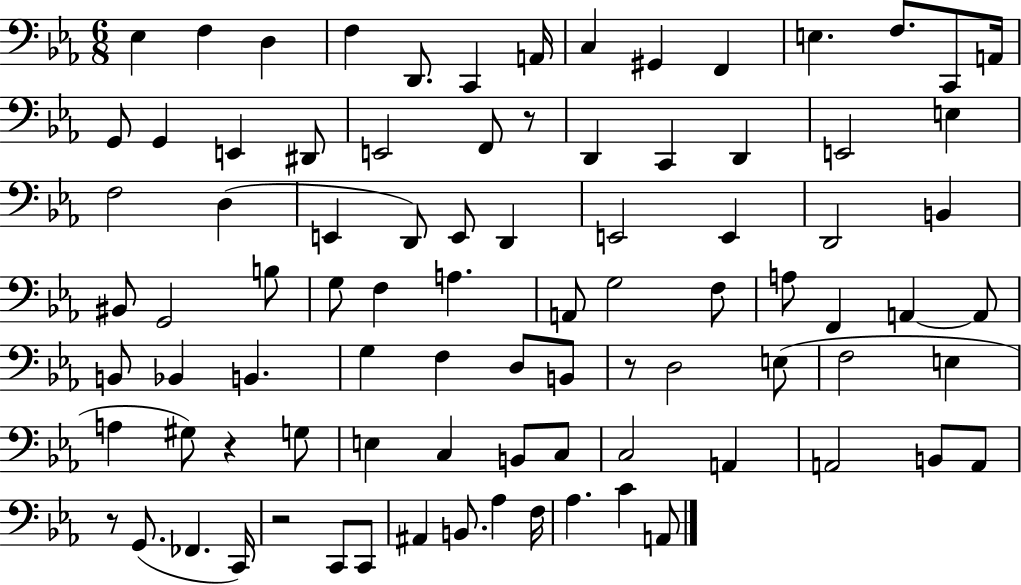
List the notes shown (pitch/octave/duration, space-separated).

Eb3/q F3/q D3/q F3/q D2/e. C2/q A2/s C3/q G#2/q F2/q E3/q. F3/e. C2/e A2/s G2/e G2/q E2/q D#2/e E2/h F2/e R/e D2/q C2/q D2/q E2/h E3/q F3/h D3/q E2/q D2/e E2/e D2/q E2/h E2/q D2/h B2/q B#2/e G2/h B3/e G3/e F3/q A3/q. A2/e G3/h F3/e A3/e F2/q A2/q A2/e B2/e Bb2/q B2/q. G3/q F3/q D3/e B2/e R/e D3/h E3/e F3/h E3/q A3/q G#3/e R/q G3/e E3/q C3/q B2/e C3/e C3/h A2/q A2/h B2/e A2/e R/e G2/e. Fb2/q. C2/s R/h C2/e C2/e A#2/q B2/e. Ab3/q F3/s Ab3/q. C4/q A2/e